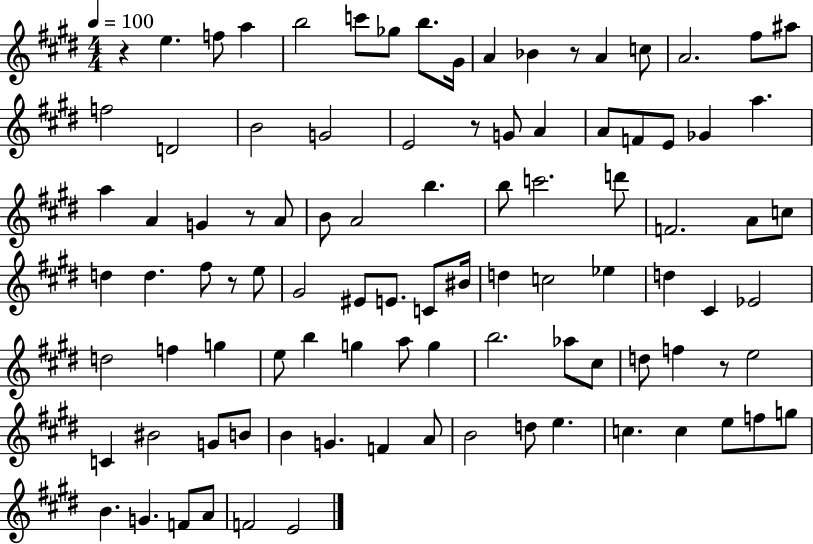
{
  \clef treble
  \numericTimeSignature
  \time 4/4
  \key e \major
  \tempo 4 = 100
  r4 e''4. f''8 a''4 | b''2 c'''8 ges''8 b''8. gis'16 | a'4 bes'4 r8 a'4 c''8 | a'2. fis''8 ais''8 | \break f''2 d'2 | b'2 g'2 | e'2 r8 g'8 a'4 | a'8 f'8 e'8 ges'4 a''4. | \break a''4 a'4 g'4 r8 a'8 | b'8 a'2 b''4. | b''8 c'''2. d'''8 | f'2. a'8 c''8 | \break d''4 d''4. fis''8 r8 e''8 | gis'2 eis'8 e'8. c'8 bis'16 | d''4 c''2 ees''4 | d''4 cis'4 ees'2 | \break d''2 f''4 g''4 | e''8 b''4 g''4 a''8 g''4 | b''2. aes''8 cis''8 | d''8 f''4 r8 e''2 | \break c'4 bis'2 g'8 b'8 | b'4 g'4. f'4 a'8 | b'2 d''8 e''4. | c''4. c''4 e''8 f''8 g''8 | \break b'4. g'4. f'8 a'8 | f'2 e'2 | \bar "|."
}